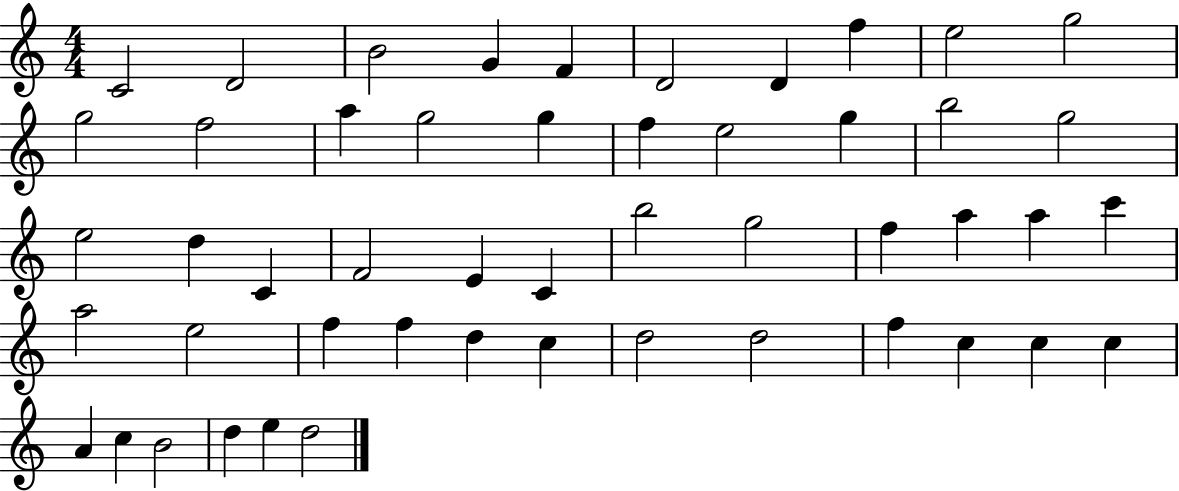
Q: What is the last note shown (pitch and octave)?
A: D5